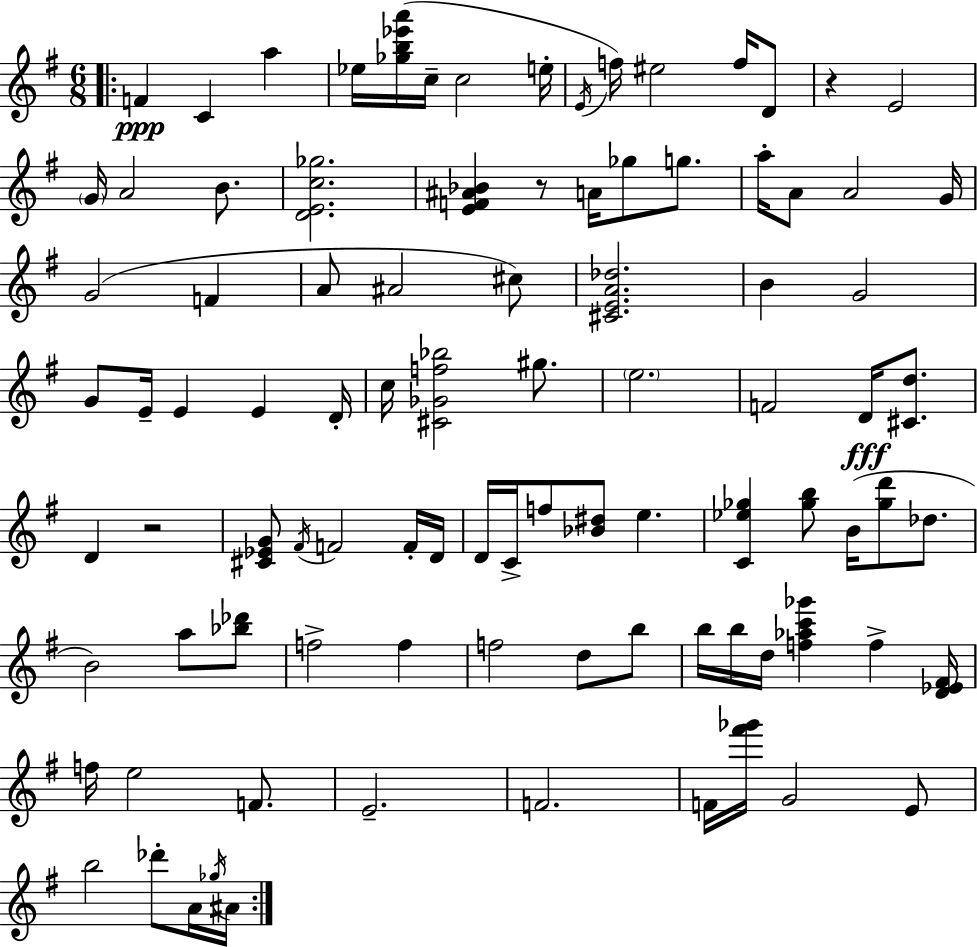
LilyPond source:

{
  \clef treble
  \numericTimeSignature
  \time 6/8
  \key e \minor
  \repeat volta 2 { \bar ".|:" f'4\ppp c'4 a''4 | ees''16 <ges'' b'' ees''' a'''>16( c''16-- c''2 e''16-. | \acciaccatura { e'16 } f''16) eis''2 f''16 d'8 | r4 e'2 | \break \parenthesize g'16 a'2 b'8. | <d' e' c'' ges''>2. | <e' f' ais' bes'>4 r8 a'16 ges''8 g''8. | a''16-. a'8 a'2 g'16 | \break g'2( f'4 | a'8 ais'2 cis''8) | <cis' e' a' des''>2. | b'4 g'2 | \break g'8 e'16-- e'4 e'4 d'16-. | c''16 <cis' ges' f'' bes''>2 gis''8. | \parenthesize e''2. | f'2 d'16\fff <cis' d''>8. | \break d'4 r2 | <cis' ees' g'>8 \acciaccatura { fis'16 } f'2 f'16-. d'16 | d'16 c'16-> f''8 <bes' dis''>8 e''4. | <c' ees'' ges''>4 <ges'' b''>8 b'16( <ges'' d'''>8 des''8. | \break b'2) a''8 <bes'' des'''>8 | f''2-> f''4 | f''2 d''8 b''8 | b''16 b''16 d''16 <f'' aes'' c''' ges'''>4 f''4-> <d' ees' fis'>16 | \break f''16 e''2 f'8. | e'2.-- | f'2. | f'16 <fis''' ges'''>16 g'2 e'8 | \break b''2 des'''8-. a'16 \acciaccatura { ges''16 } ais'16 | }
}